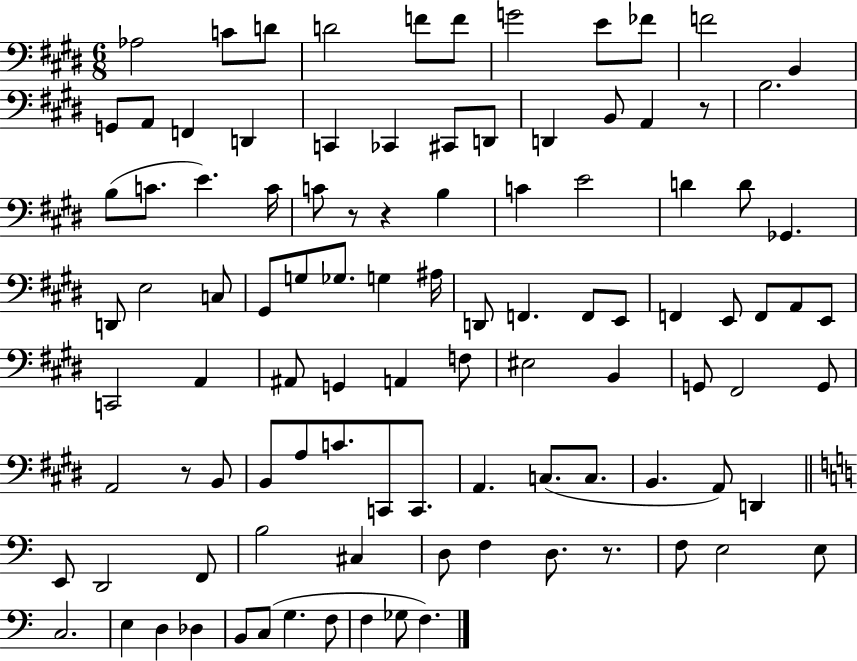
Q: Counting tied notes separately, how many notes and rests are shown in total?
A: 102